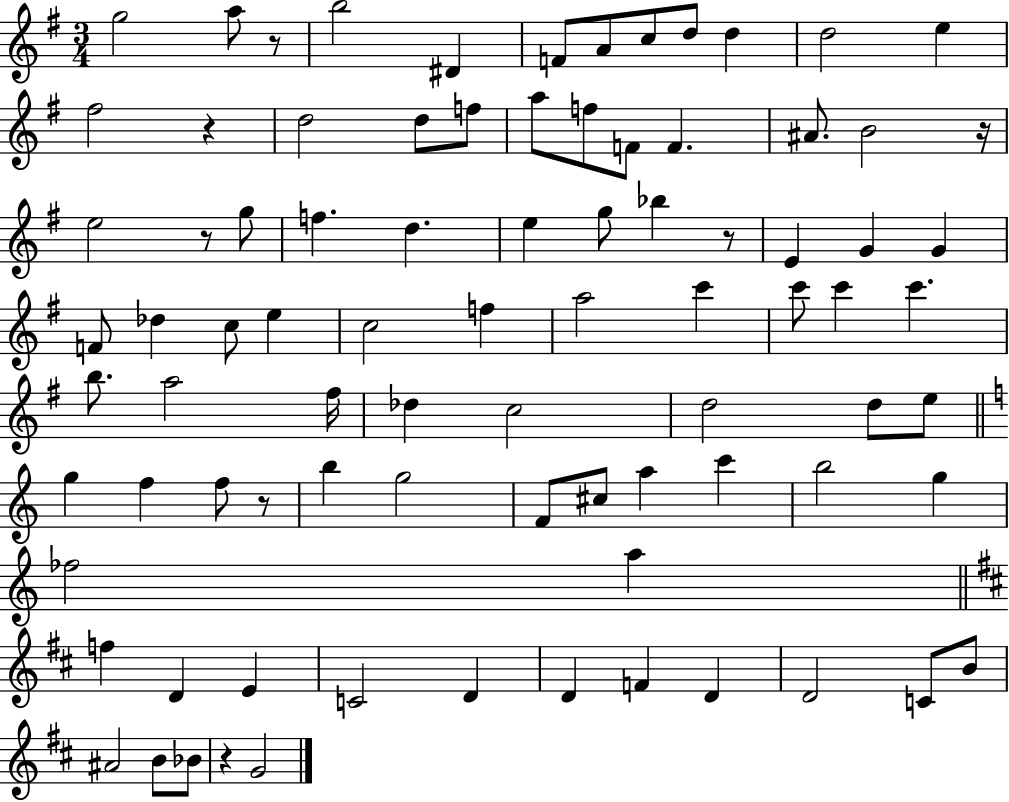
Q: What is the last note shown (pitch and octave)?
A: G4